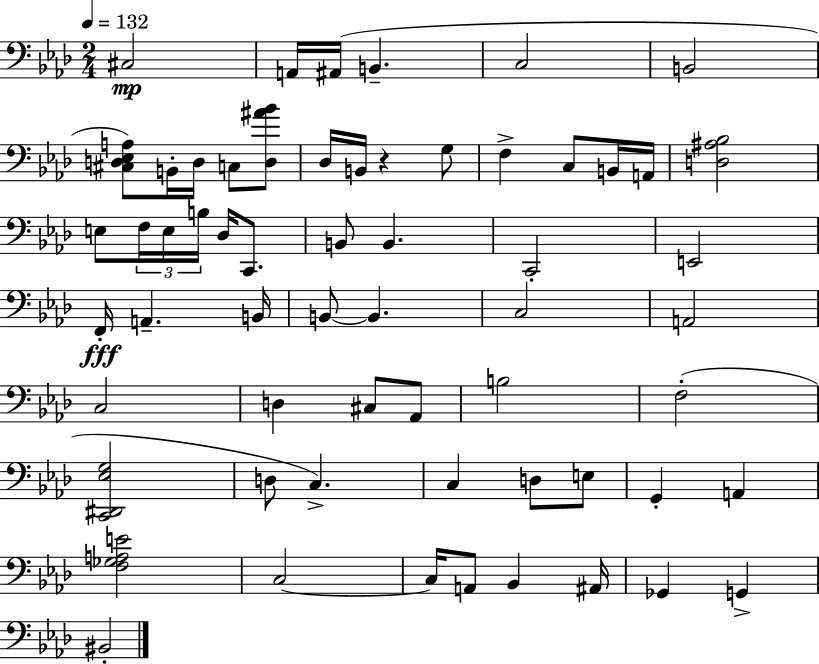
{
  \clef bass
  \numericTimeSignature
  \time 2/4
  \key aes \major
  \tempo 4 = 132
  cis2\mp | a,16 ais,16( b,4.-- | c2 | b,2 | \break <cis d ees a>8) b,16-. d16 c8 <d ais' bes'>8 | des16 b,16 r4 g8 | f4-> c8 b,16 a,16 | <d ais bes>2 | \break e8 \tuplet 3/2 { f16 e16 b16 } des16 c,8. | b,8 b,4. | c,2-. | e,2 | \break f,16-.\fff a,4.-- b,16 | b,8~ b,4. | c2 | a,2 | \break c2 | d4 cis8 aes,8 | b2 | f2-.( | \break <c, dis, ees g>2 | d8 c4.->) | c4 d8 e8 | g,4-. a,4 | \break <f ges a e'>2 | c2~ | c16 a,8 bes,4 ais,16 | ges,4 g,4-> | \break bis,2-. | \bar "|."
}